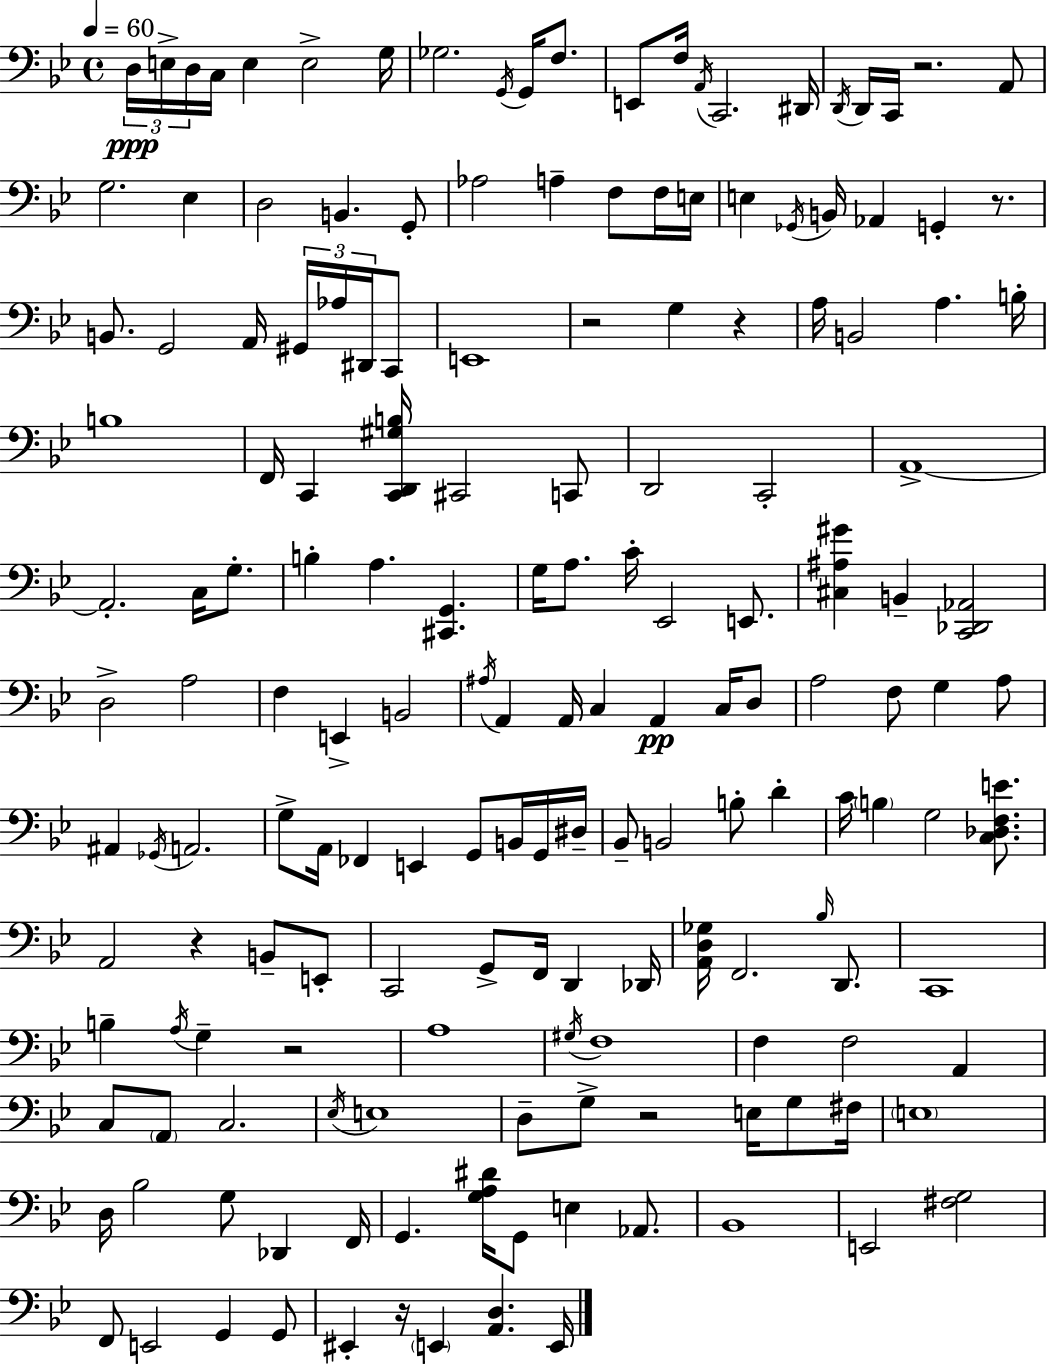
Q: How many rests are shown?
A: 8